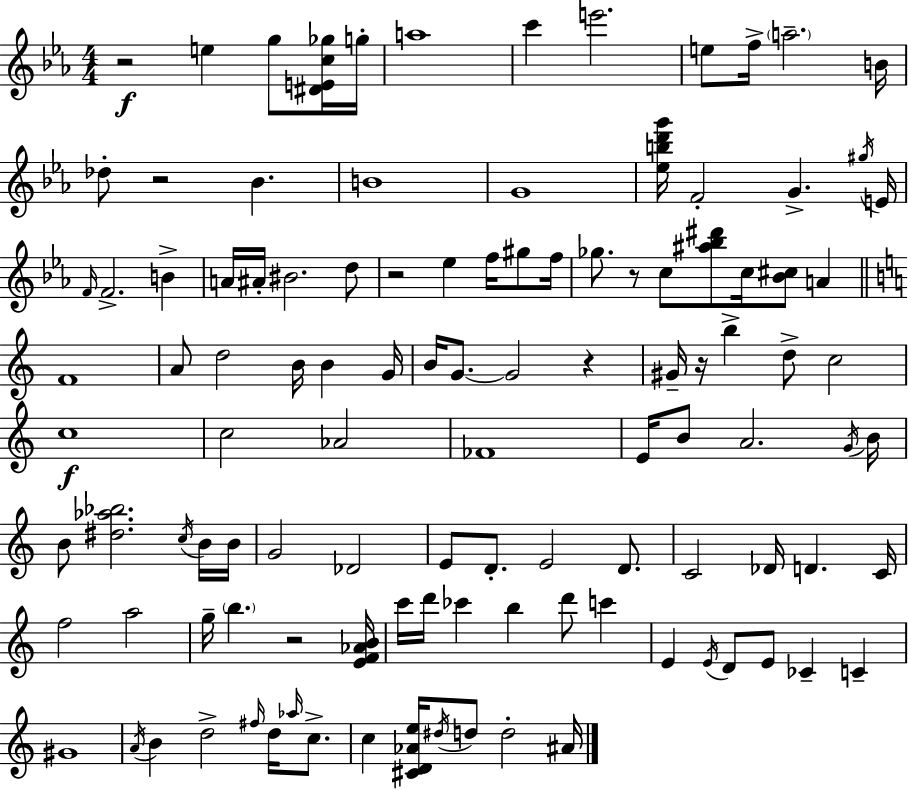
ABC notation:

X:1
T:
M:4/4
L:1/8
K:Eb
!f!z4 =e2 g [^D=Ec_g]/2 .=g/2 | =a8 | c'2 =e'6 | =e !accent!f/2 !tenuto!=a6 =B/2 |
._d z4 B3 | =B8 | G8 | [e=bd'g']/2 .F4 !accent!G3 {/^g/2} =E/2 |
{F/2} !accent!F6 !accent!=B2 | =A/2 .^A/2 ^B6 d | z4 e2 f/2 ^g f/2 | _g3/2 z c [^ab^d'] c/2 [B^c] =A2 ||
K:C
F8 | A d4 B/2 B2 G/2 | B/2 G3/2- G4 z2 | !tenuto!^G/2 z/2 !accent!b2 !accent!d c4 |
!f!c8 | c4 _A4 | _F8 | E/2 B A6 {/G/2} B/2 |
B [^d_a_b]6 {/c/2} =B/2 =B/2 | G4 _D4 | E .D3/2 E4 D3/2 | C4 _D/2 =D3 C/2 |
f4 a4 | !tenuto!g/2 b3 z4 [EF_AB]/2 | c'/2 d'/2 _c'2 b2 d' =c'2 | E2 {/E/2} D E !tenuto!_C2 !tenuto!=C2 |
^G8 | {/A/2} B2 !accent!d4 {^f/2} d/2 {_a/2} !accent!c3/2 | c2 [^CD_Ae]/2 {/^d/2} =d .=d4 ^A/2 |]